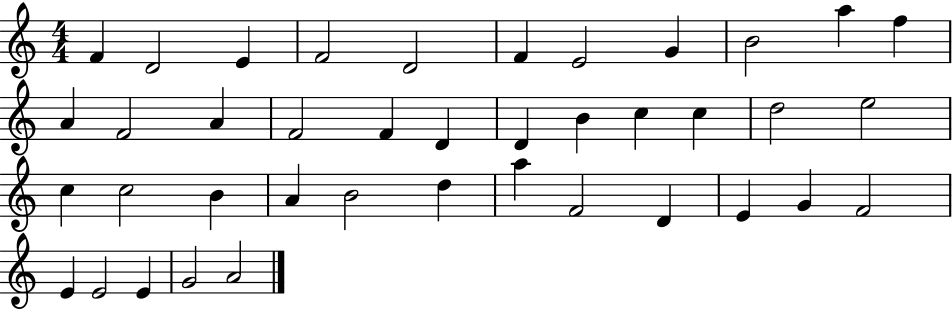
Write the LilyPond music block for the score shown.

{
  \clef treble
  \numericTimeSignature
  \time 4/4
  \key c \major
  f'4 d'2 e'4 | f'2 d'2 | f'4 e'2 g'4 | b'2 a''4 f''4 | \break a'4 f'2 a'4 | f'2 f'4 d'4 | d'4 b'4 c''4 c''4 | d''2 e''2 | \break c''4 c''2 b'4 | a'4 b'2 d''4 | a''4 f'2 d'4 | e'4 g'4 f'2 | \break e'4 e'2 e'4 | g'2 a'2 | \bar "|."
}